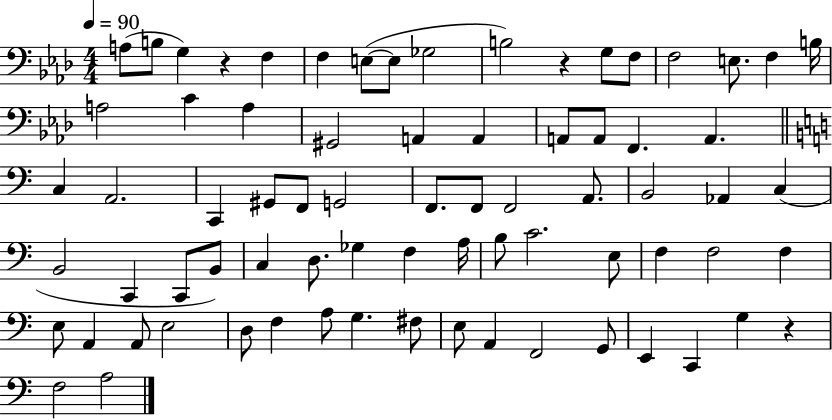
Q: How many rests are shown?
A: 3